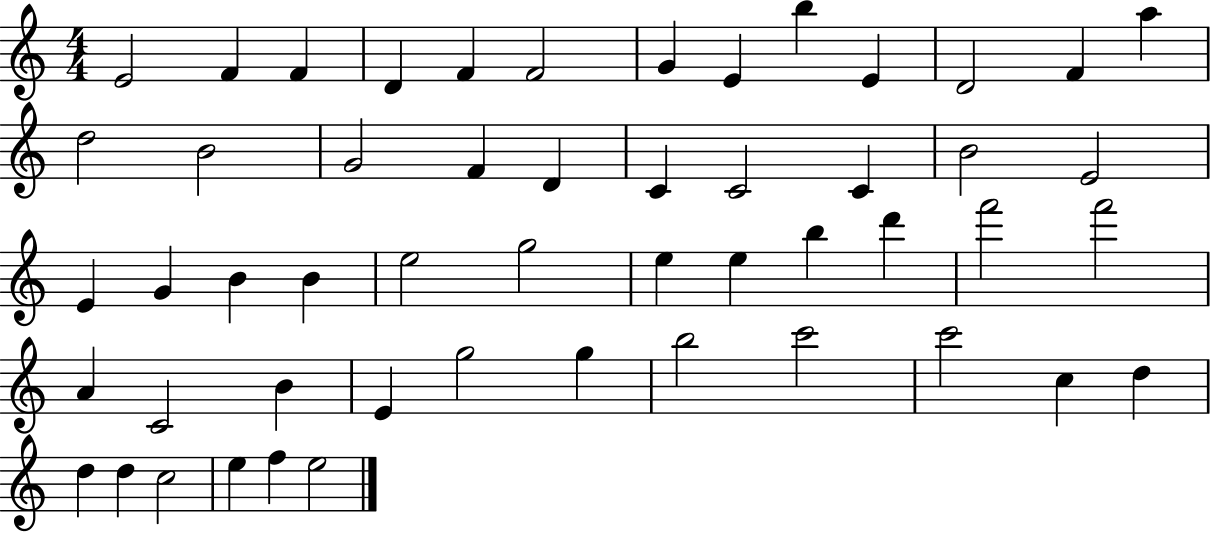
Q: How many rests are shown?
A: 0